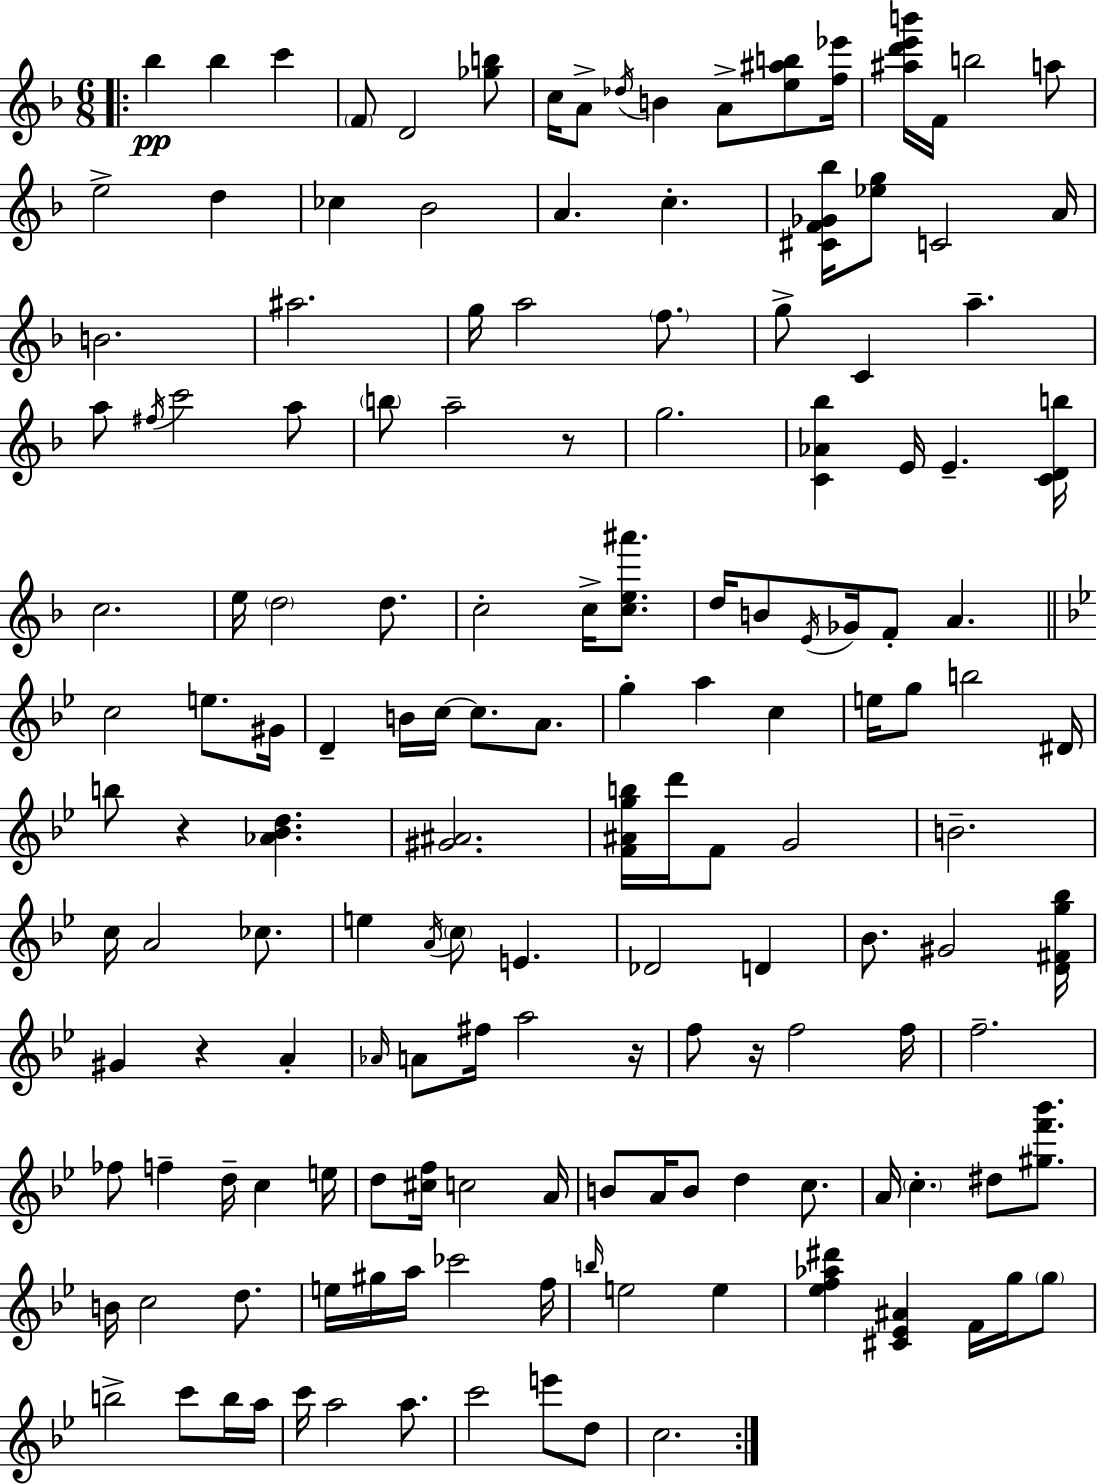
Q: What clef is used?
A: treble